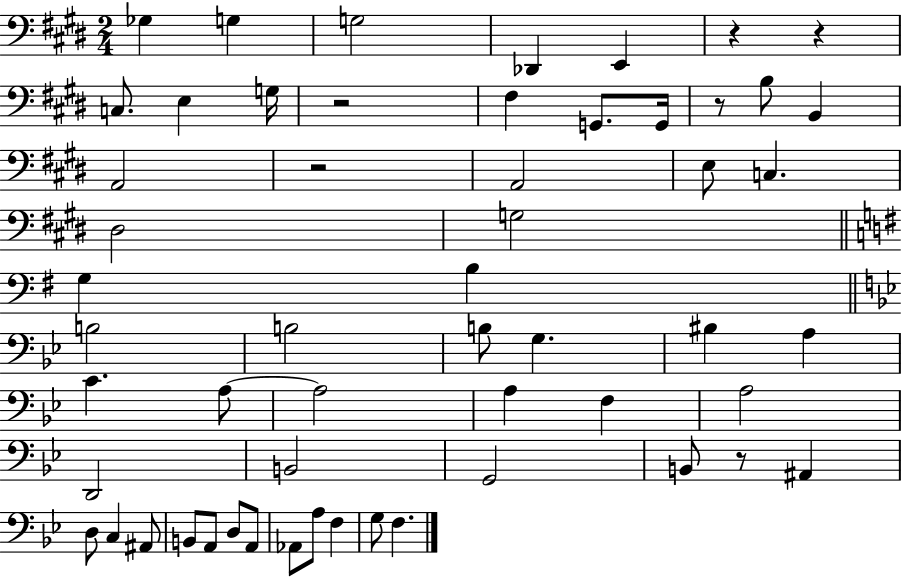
X:1
T:
M:2/4
L:1/8
K:E clef=bass
_G,2 =G,2 | =G,4 | _D,,2 E,,2 | z2 z2 |
=C,3/2 E,2 =G,/2 | z4 | F,2 =G,,3/2 =G,,/2 | z B, B,,2 |
A,,4 | z4 | A,,4 | E, =C,3 |
D,4 | =G,4 ||
K:G clef=bass
G,2 B,2 ||
K:Gm clef=bass
=B,4 | =B,4 | =B, G,3 | ^B,2 A,2 |
C3 A,- | A,4 | A,2 F,2 | A,4 |
D,,4 | =B,,4 | G,,4 | =B,, z ^A,,2 |
D, C,2 ^A,, | =B,, A,, D, A,, | _A,, =A, F,2 | G, F,3 |]